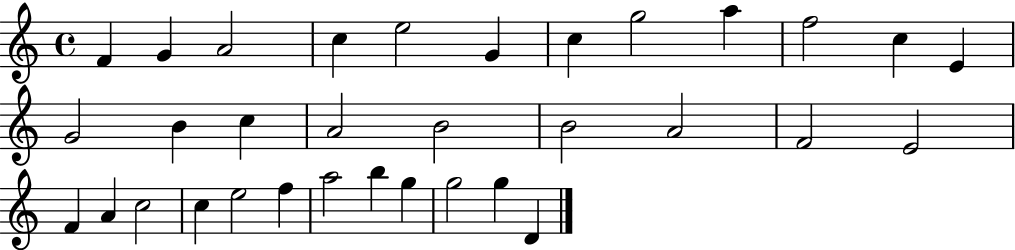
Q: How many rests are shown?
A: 0